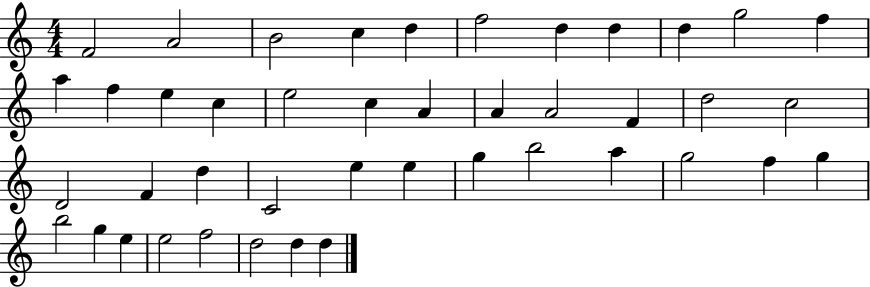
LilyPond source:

{
  \clef treble
  \numericTimeSignature
  \time 4/4
  \key c \major
  f'2 a'2 | b'2 c''4 d''4 | f''2 d''4 d''4 | d''4 g''2 f''4 | \break a''4 f''4 e''4 c''4 | e''2 c''4 a'4 | a'4 a'2 f'4 | d''2 c''2 | \break d'2 f'4 d''4 | c'2 e''4 e''4 | g''4 b''2 a''4 | g''2 f''4 g''4 | \break b''2 g''4 e''4 | e''2 f''2 | d''2 d''4 d''4 | \bar "|."
}